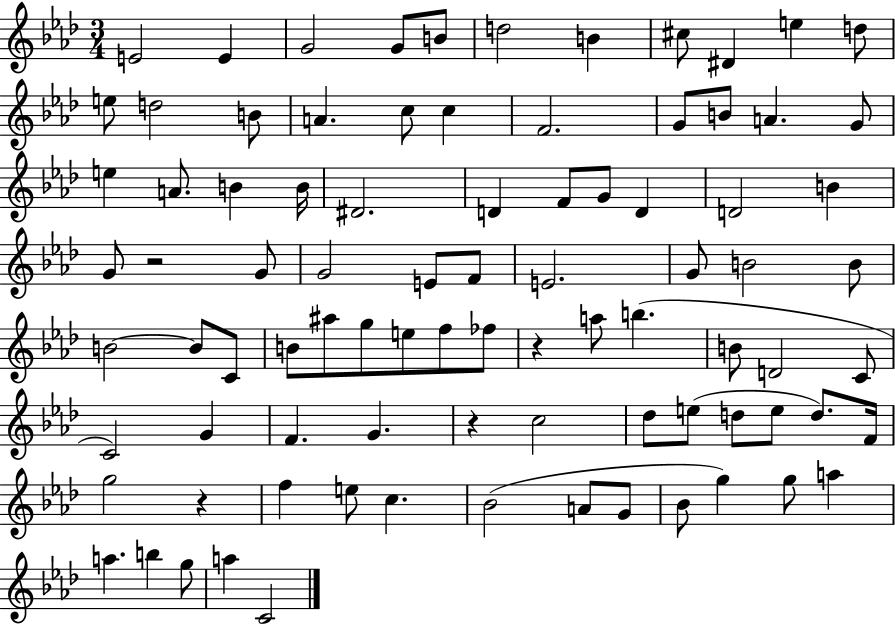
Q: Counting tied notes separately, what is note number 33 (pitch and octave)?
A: B4